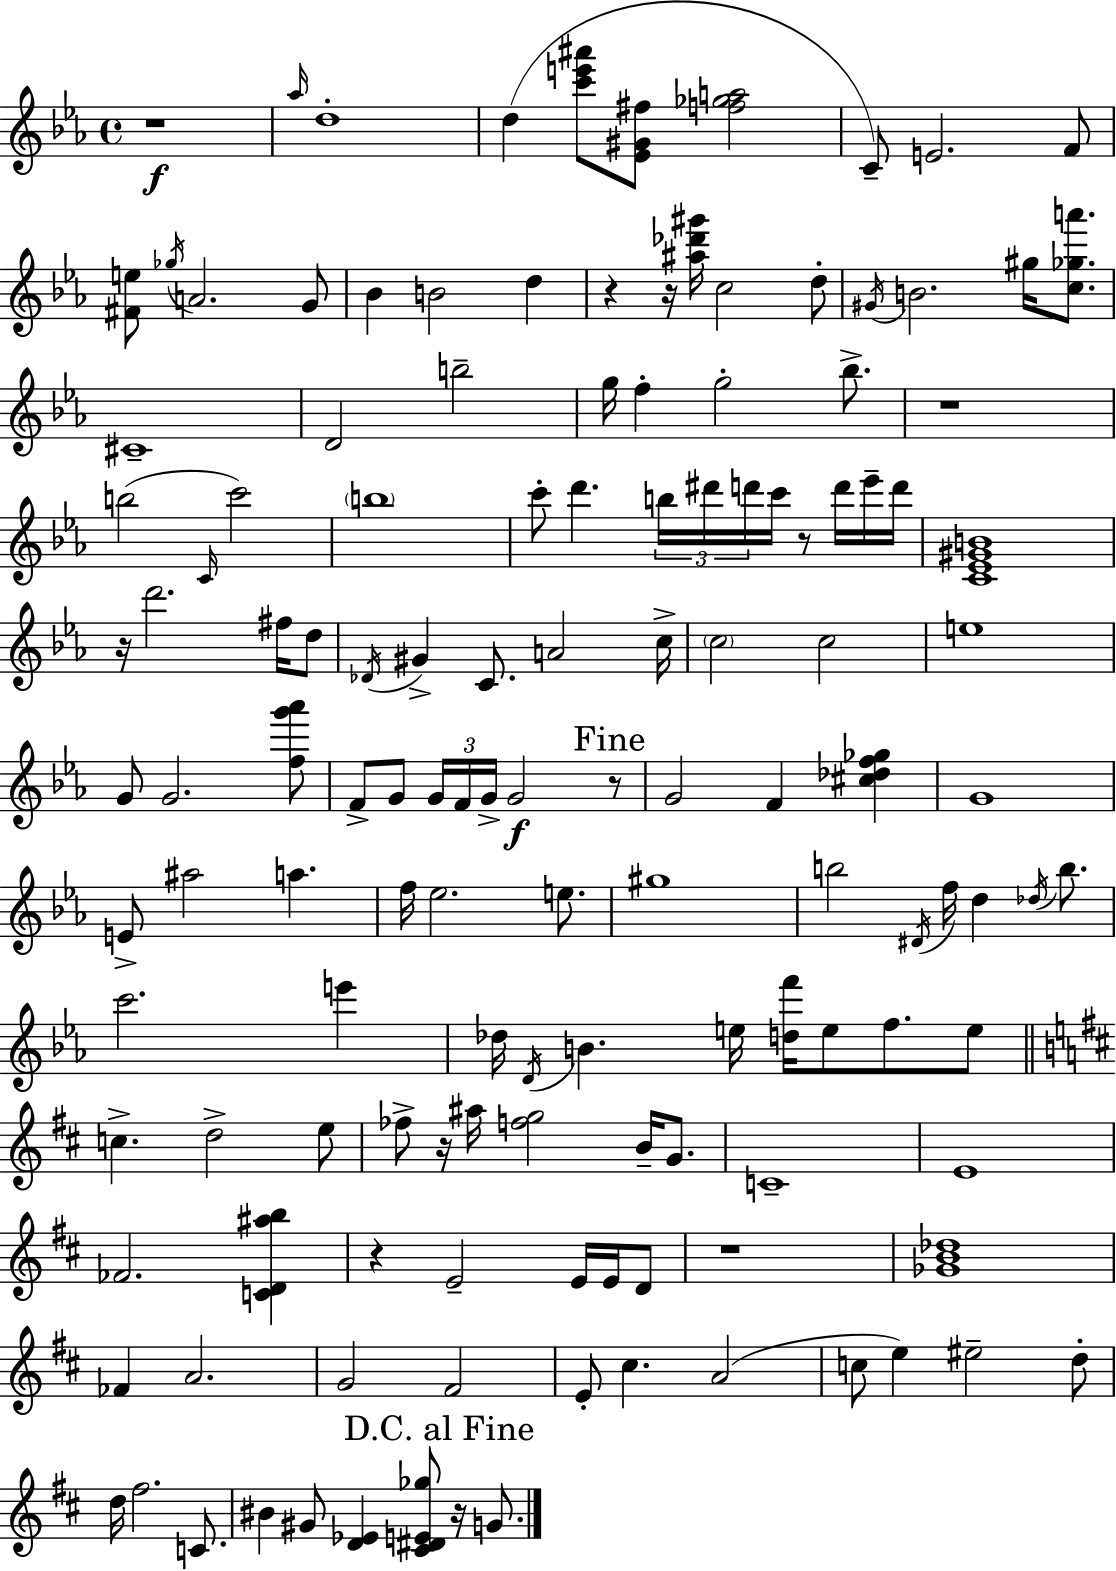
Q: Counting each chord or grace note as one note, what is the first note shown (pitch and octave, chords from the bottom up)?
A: Ab5